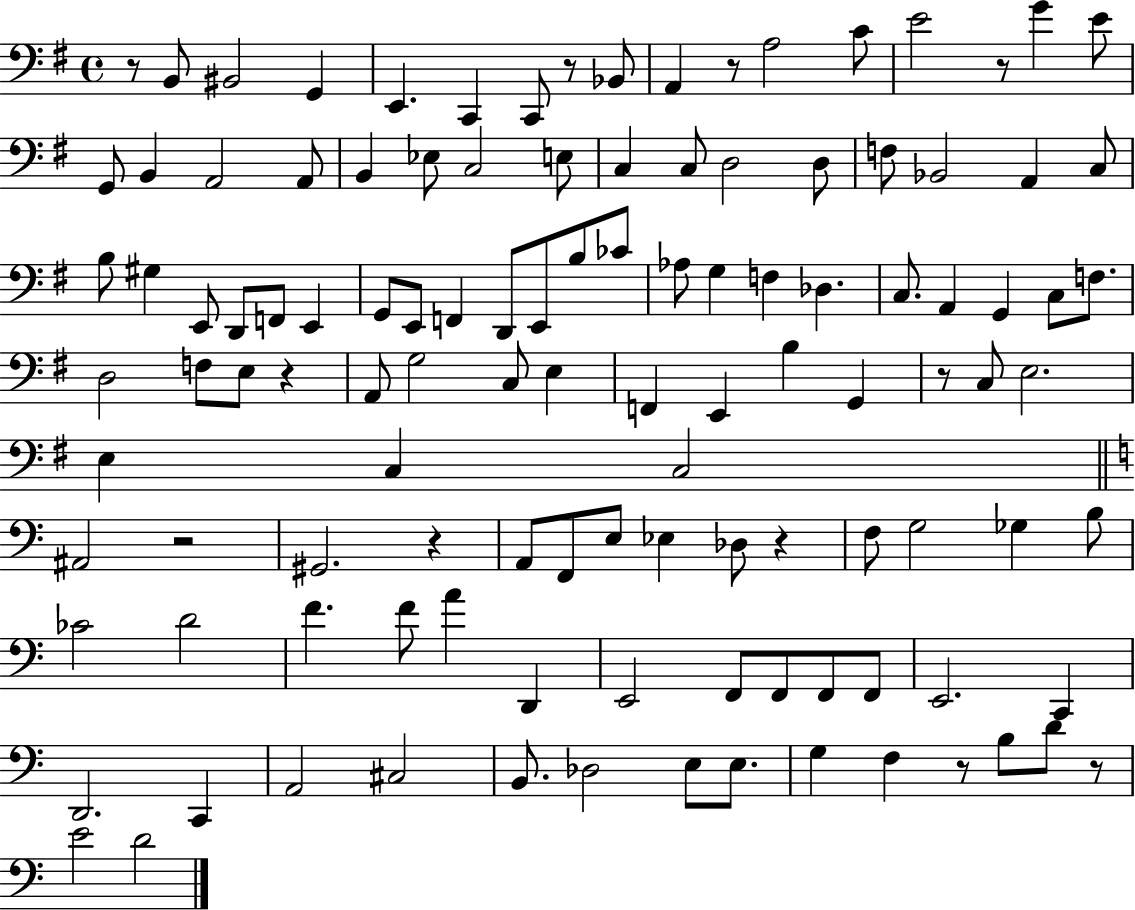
{
  \clef bass
  \time 4/4
  \defaultTimeSignature
  \key g \major
  r8 b,8 bis,2 g,4 | e,4. c,4 c,8 r8 bes,8 | a,4 r8 a2 c'8 | e'2 r8 g'4 e'8 | \break g,8 b,4 a,2 a,8 | b,4 ees8 c2 e8 | c4 c8 d2 d8 | f8 bes,2 a,4 c8 | \break b8 gis4 e,8 d,8 f,8 e,4 | g,8 e,8 f,4 d,8 e,8 b8 ces'8 | aes8 g4 f4 des4. | c8. a,4 g,4 c8 f8. | \break d2 f8 e8 r4 | a,8 g2 c8 e4 | f,4 e,4 b4 g,4 | r8 c8 e2. | \break e4 c4 c2 | \bar "||" \break \key c \major ais,2 r2 | gis,2. r4 | a,8 f,8 e8 ees4 des8 r4 | f8 g2 ges4 b8 | \break ces'2 d'2 | f'4. f'8 a'4 d,4 | e,2 f,8 f,8 f,8 f,8 | e,2. c,4 | \break d,2. c,4 | a,2 cis2 | b,8. des2 e8 e8. | g4 f4 r8 b8 d'8 r8 | \break e'2 d'2 | \bar "|."
}